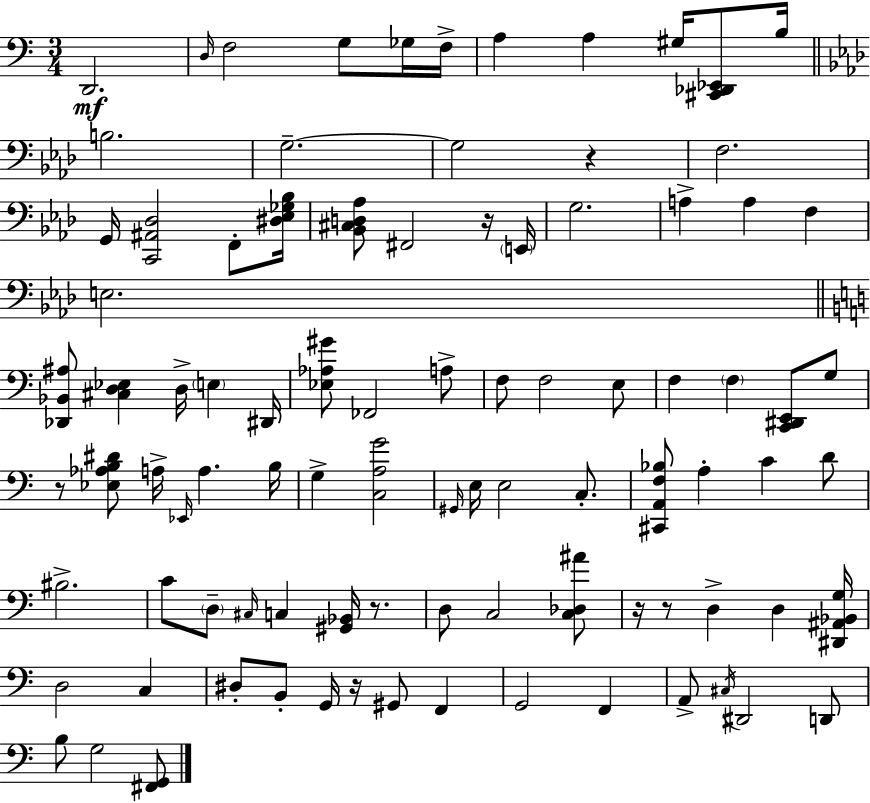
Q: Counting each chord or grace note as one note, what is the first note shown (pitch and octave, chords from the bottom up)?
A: D2